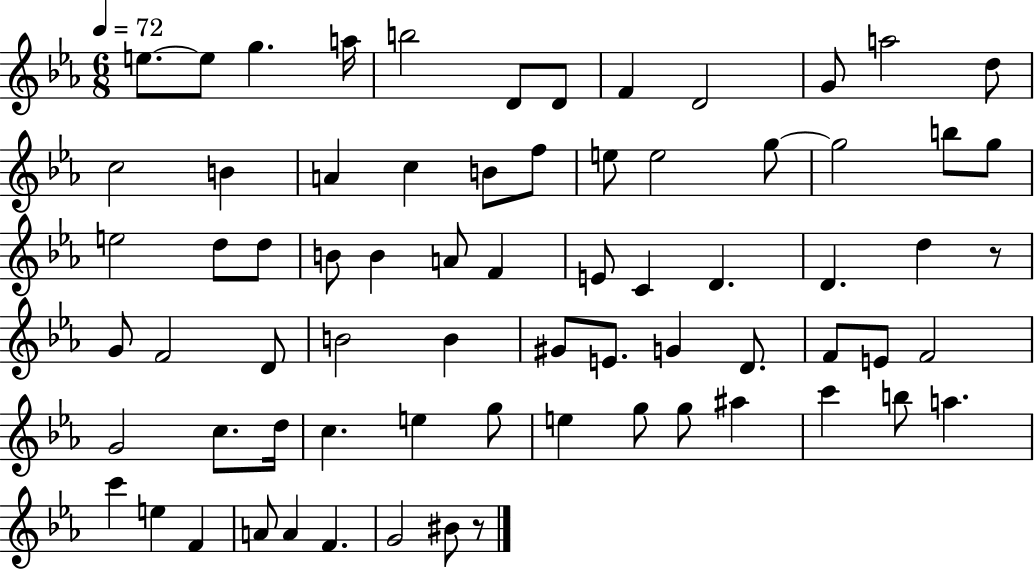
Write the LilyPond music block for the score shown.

{
  \clef treble
  \numericTimeSignature
  \time 6/8
  \key ees \major
  \tempo 4 = 72
  e''8.~ e''8 g''4. a''16 | b''2 d'8 d'8 | f'4 d'2 | g'8 a''2 d''8 | \break c''2 b'4 | a'4 c''4 b'8 f''8 | e''8 e''2 g''8~ | g''2 b''8 g''8 | \break e''2 d''8 d''8 | b'8 b'4 a'8 f'4 | e'8 c'4 d'4. | d'4. d''4 r8 | \break g'8 f'2 d'8 | b'2 b'4 | gis'8 e'8. g'4 d'8. | f'8 e'8 f'2 | \break g'2 c''8. d''16 | c''4. e''4 g''8 | e''4 g''8 g''8 ais''4 | c'''4 b''8 a''4. | \break c'''4 e''4 f'4 | a'8 a'4 f'4. | g'2 bis'8 r8 | \bar "|."
}